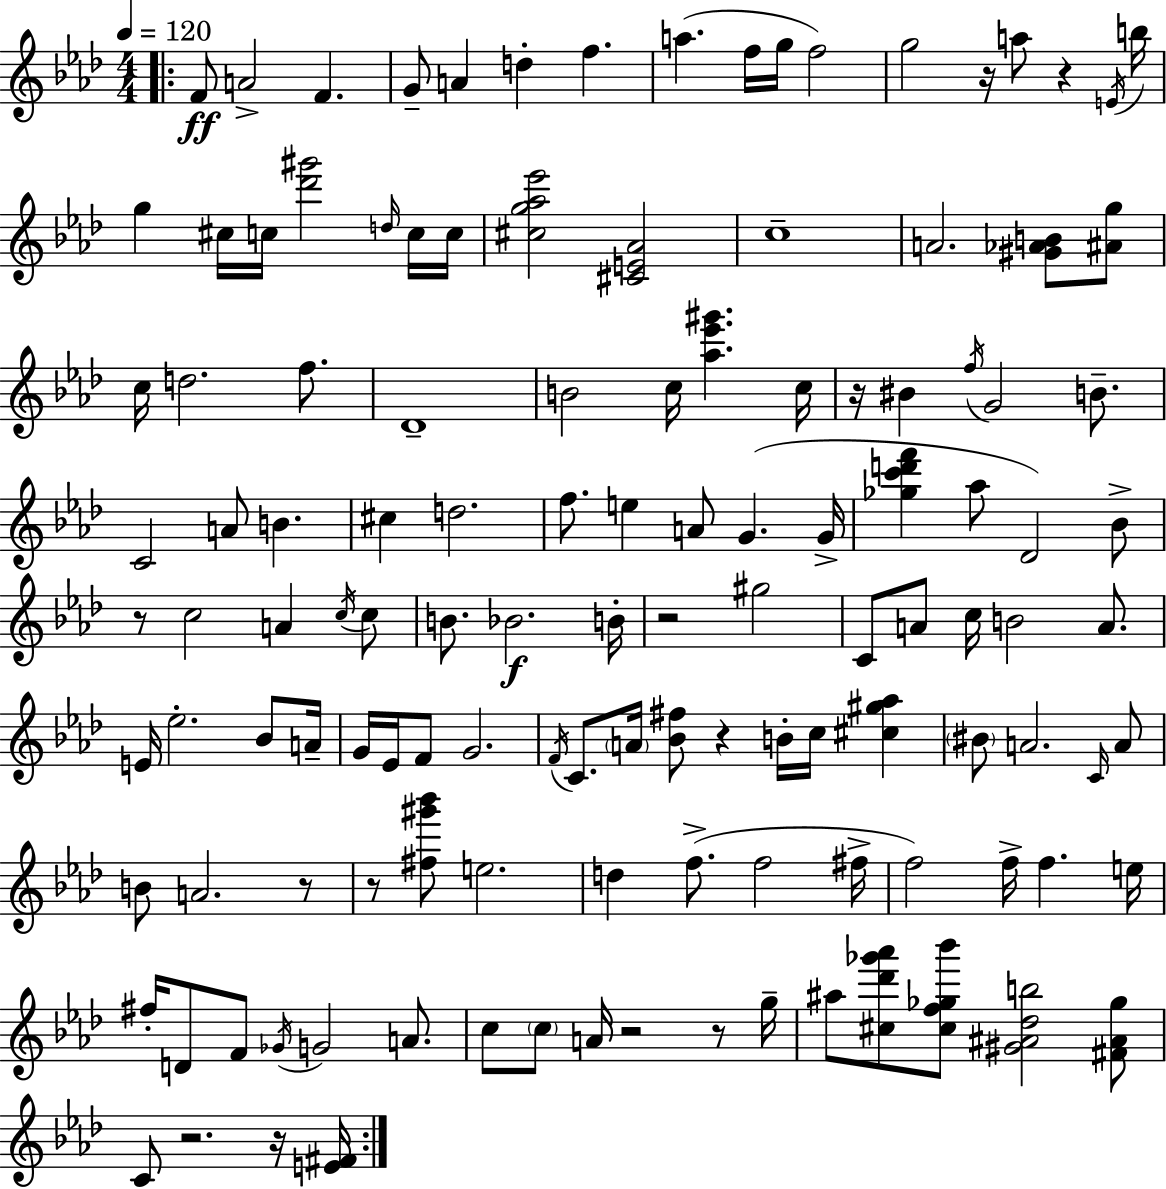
X:1
T:
M:4/4
L:1/8
Q:1/4=120
K:Ab
|: !ff!F !accent!=A4 F3 | !tenuto!G =A2 .=d2 f3 | (=a3 f/2 g/2 f4) | g4 z/2 =a z2 {/=E/2} =b/2 |
g2 ^c/2 =c/2 [d'^g']4 {=d/2} =c/2 =c/2 | [^cgae']4 [^C=EA]4 | !tenuto!c8 | =A6 [^G_A=B] [^A=g] |
c/2 =d6 f3/2 | !tenuto!D8 | =B4 c/2 [ae'^g']3 c/2 | z/2 ^B2 {/f/2} G4 !tenuto!=B3/2 |
C4 =A =B3 | ^c2 =d6 | f3/2 =e2 =A (G3 !accent!G/2 | [_gc'=d'f']2 a _D4) !accent!B |
z c4 =A2 {/c/2} c | =B3/2 !f!_B6 .=B/2 | z4 ^g4 | C =A c/2 =B4 =A3/2 |
=E/2 ._e6 B !tenuto!=A/2 | G/2 E/2 F G6 | {/F/2} C3/2 =A/2 [B^f] z2 .=B/2 c/2 [^c^g_a]2 | ^B =A6 {C/2} =A |
=B =A6 z | z [^f^g'b'] =e6 | =d2 (!accent!f3/2 f4 !accent!^f/2 | f4) !accent!f/2 f3 =e/2 |
.^f/2 =D =F {/_G/2} =G4 =A3/2 | c c =A/2 z4 z !tenuto!g/2 | ^a [^cd'_g'_a'] [^cf_gb'] [^G^Ad=b]4 [^F^A_g] | C z6 z/2 [=E^F]/2 :|